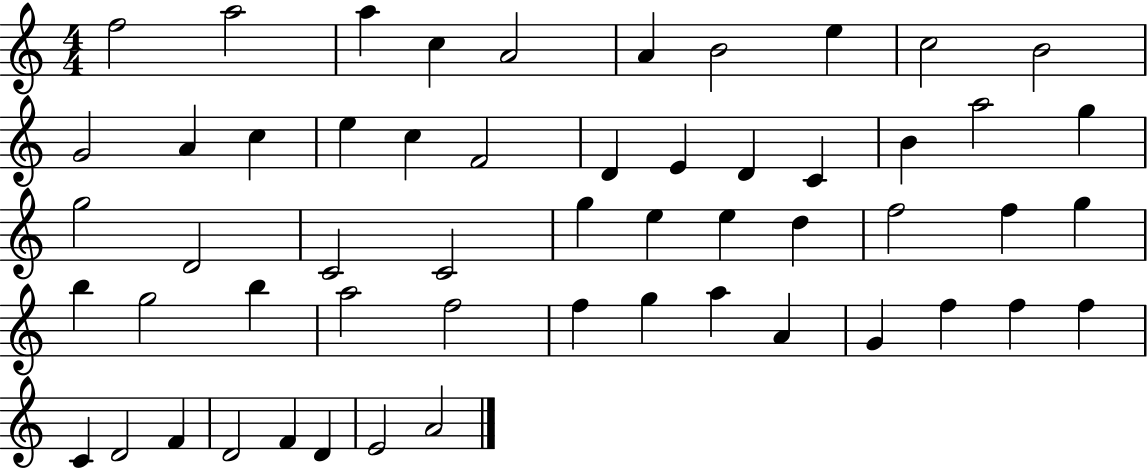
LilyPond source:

{
  \clef treble
  \numericTimeSignature
  \time 4/4
  \key c \major
  f''2 a''2 | a''4 c''4 a'2 | a'4 b'2 e''4 | c''2 b'2 | \break g'2 a'4 c''4 | e''4 c''4 f'2 | d'4 e'4 d'4 c'4 | b'4 a''2 g''4 | \break g''2 d'2 | c'2 c'2 | g''4 e''4 e''4 d''4 | f''2 f''4 g''4 | \break b''4 g''2 b''4 | a''2 f''2 | f''4 g''4 a''4 a'4 | g'4 f''4 f''4 f''4 | \break c'4 d'2 f'4 | d'2 f'4 d'4 | e'2 a'2 | \bar "|."
}